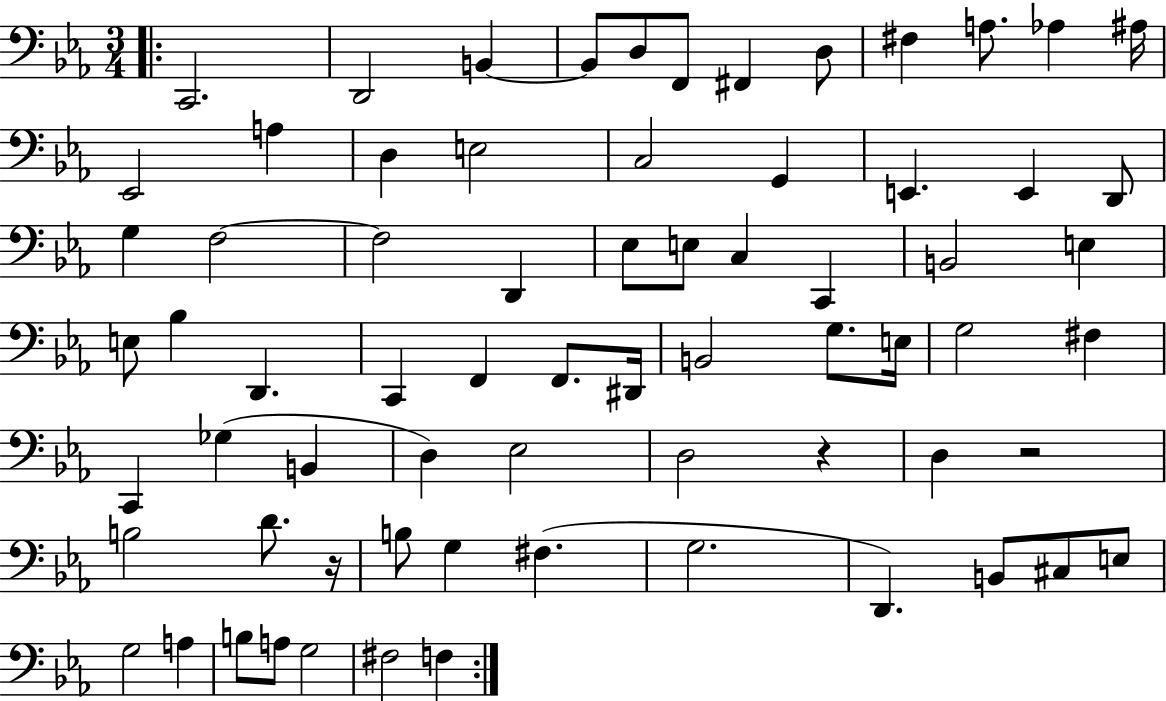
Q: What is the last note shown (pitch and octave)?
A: F3